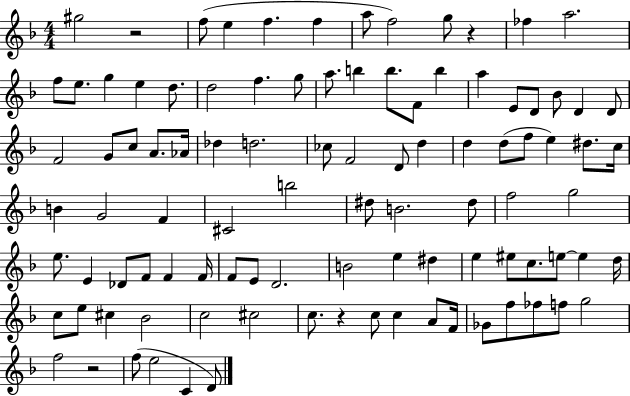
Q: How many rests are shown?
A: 4